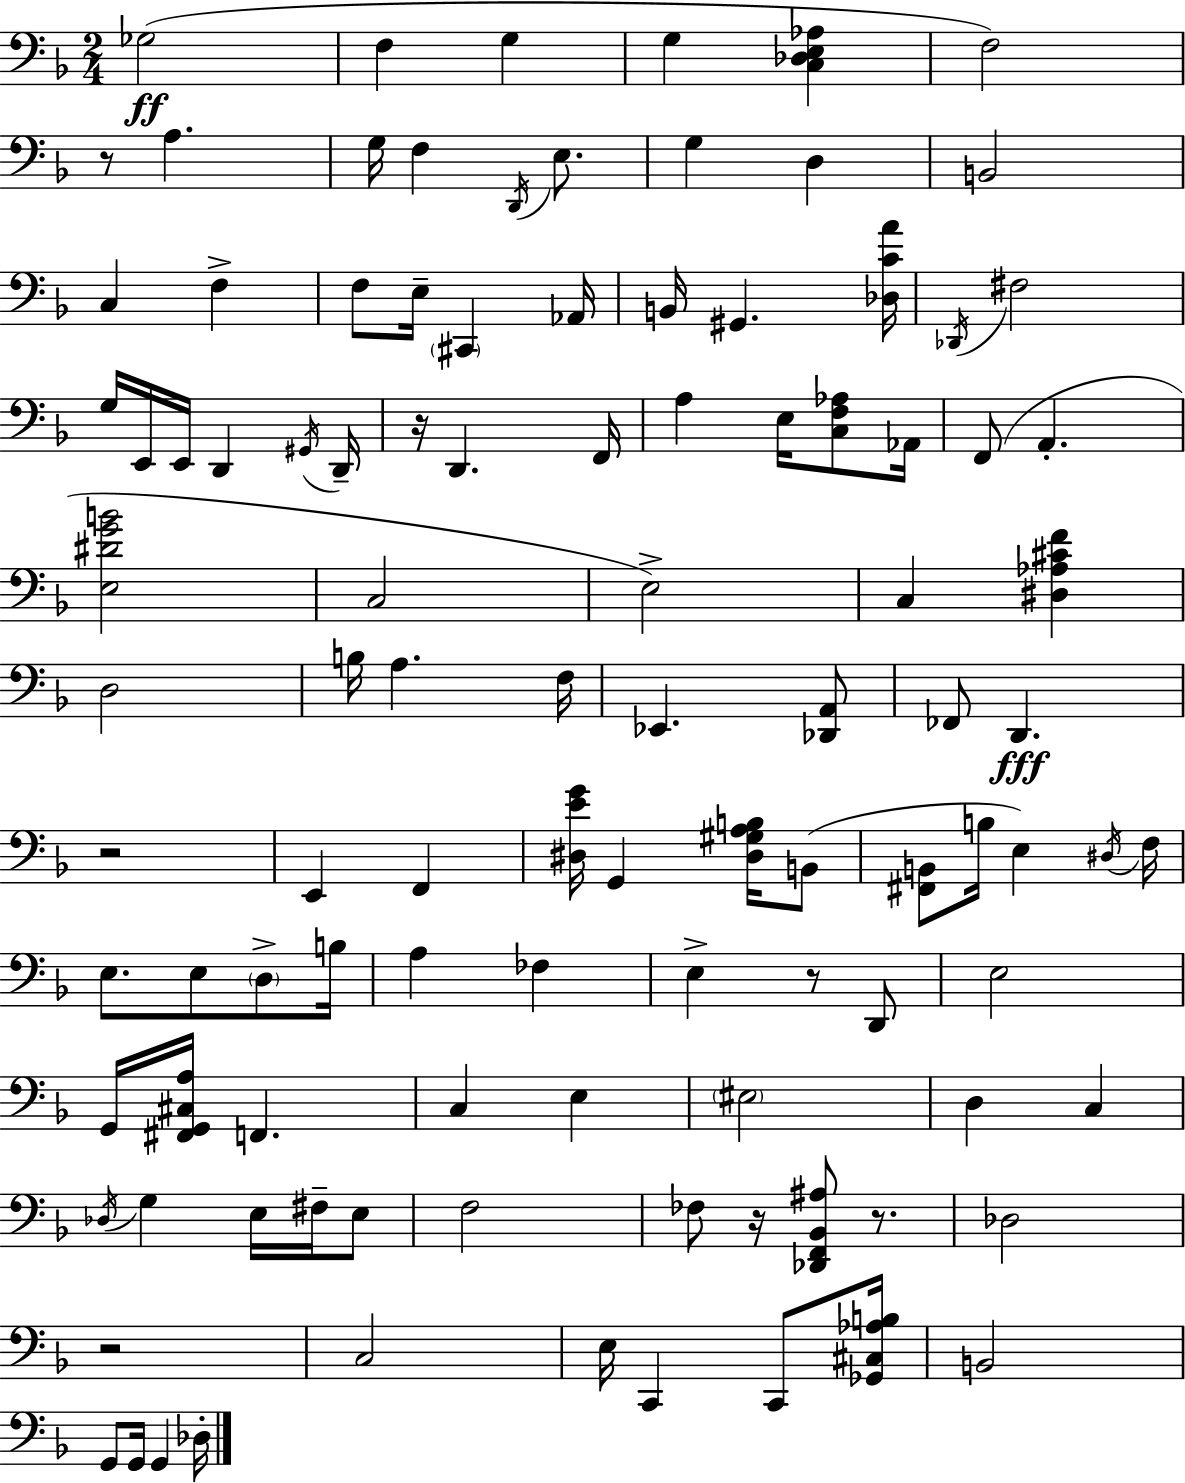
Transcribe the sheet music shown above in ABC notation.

X:1
T:
M:2/4
L:1/8
K:F clef=bass
(!ff!_G,4 | F,2 G,2 | G,2 [C,_D,E,_A,]2 | F,4) |
z A,3 | G,/2 F,2 {/D,,/2} E,3/2 | G,2 D,2 | =B,,4 |
C,2 !accent!F,2 | F, !tenuto!E,/2 ^C,,2 _A,,/2 | =B,,/2 ^G,,3 [_D,CA]/2 | {/_D,,/2} ^F,4 |
G,/2 E,,/2 E,,/2 D,,2 {/^G,,/2} !tenuto!D,,/2 | z/2 D,,3 F,,/2 | A,2 E,/2 [C,F,_A,] _A,,/2 | (F,, .A,,3 |
[E,^DG=B]4 | C,4 | !accent!E,4) | C,2 [^D,_A,^CF]2 |
D,4 | =B,/2 A,3 F,/2 | _E,,3 [_D,,A,,] | _F,, !fff!D,,3 |
z4 | E,,2 F,,2 | [^D,EG]/2 G,,2 [^D,^G,A,=B,]/2 (=B,, | [^F,,=B,,] =B,/2 E,2) {/^D,/2} =F,/2 |
E,3/2 E, !accent!D, =B,/2 | A,2 _F,2 | !accent!E,2 z D,, | E,4 |
G,,/2 [^F,,G,,^C,A,]/2 =F,,3 | C,2 E,2 | ^E,4 | D,2 C,2 |
{/_D,/2} G,2 E,/2 !tenuto!^F,/2 E, | F,4 | _F, z/2 [_D,,=F,,B,,^A,] z3/2 | _D,4 |
z4 | C,4 | E,/2 C,,2 C,, [_G,,^C,_A,=B,]/2 | =B,,4 |
G,, G,,/2 G,,2 ._D,/2 |]